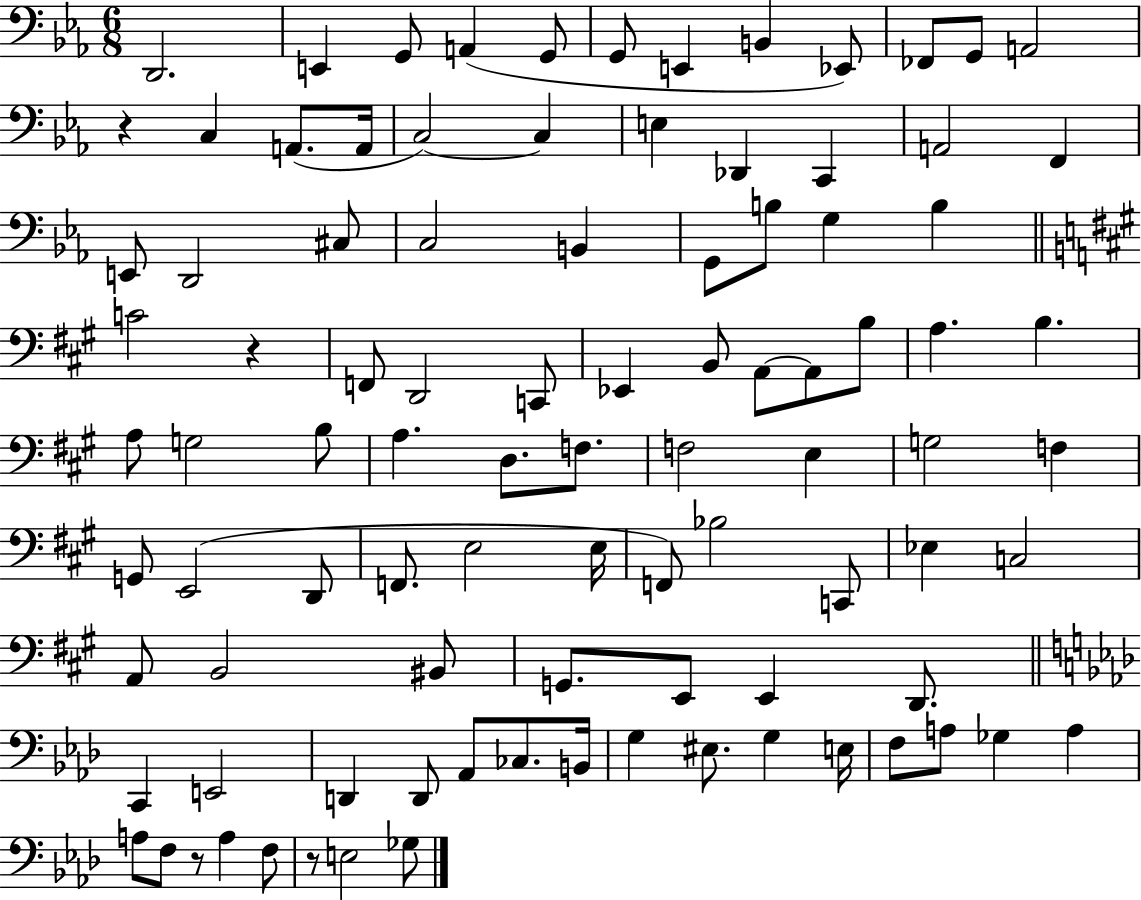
X:1
T:
M:6/8
L:1/8
K:Eb clef=bass
D,,6 | =E,,2 G,, (=A,,2 G,, | G,, =E,,2 =B,,2 _E,,) | _F,, G,, =A,,4 |
z2 C,2 (=A,,3/2 =A,,/2 | C,4-) C,2 | =E,2 _D,,2 C,,2 | =A,,4 F,,2 |
=E,, D,,4 ^C, | C,4 =B,,2 | G,, =B, G,2 =B,2 ||
K:A clef=bass
=C4 z2 | =F,, D,,4 =C,, | _E,,2 B,, A,,- A,, B, | A,3 B,3 |
A, =G,4 B, | A,3 D,3/2 =F,3/2 | =F,4 E,2 | =G,4 =F,2 |
=G,, (E,,4 D,, | =F,,3/2 E,4 E,/2 | =F,,) _B,4 =C,, | _E,2 =C,4 |
A,, B,,4 ^B,, | =G,,3/2 E,, E,,2 D,,3/2 ||
K:Ab clef=bass
C,,2 =E,,4 | =D,,2 =D,, A,, _C,3/2 =B,,/2 | G,2 ^E,3/2 G,2 =E,/2 | F, =A, _G,2 =A,2 |
=A, F, z =A,2 F, | z =E,4 _G, |]